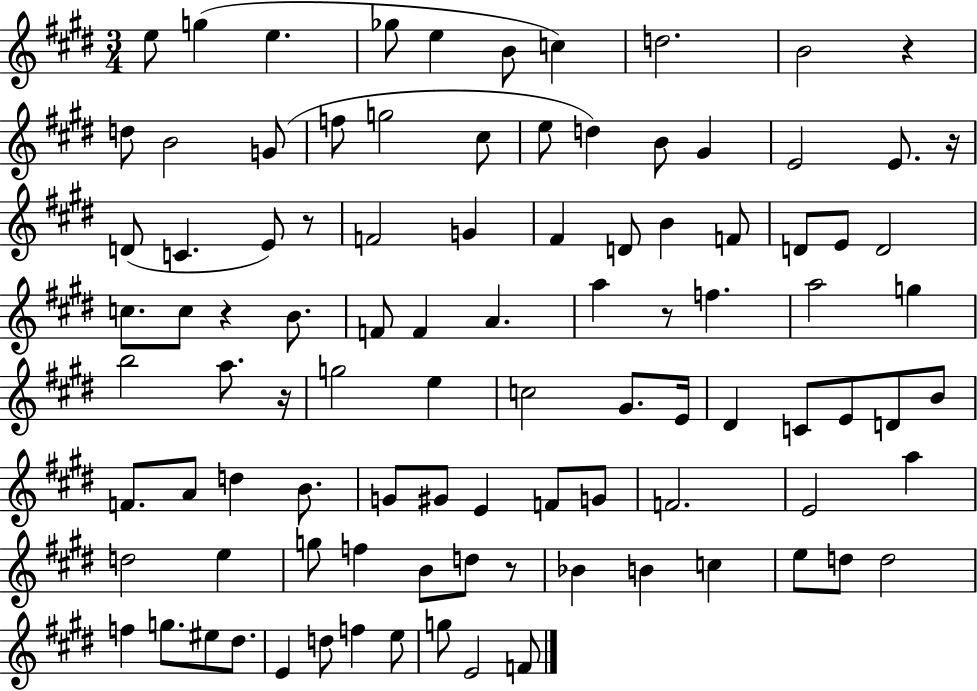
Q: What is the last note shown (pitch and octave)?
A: F4